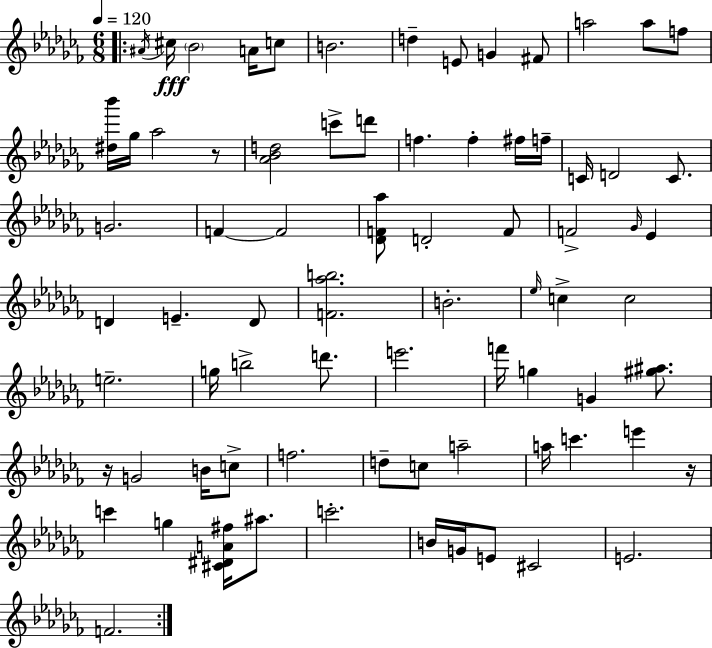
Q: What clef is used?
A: treble